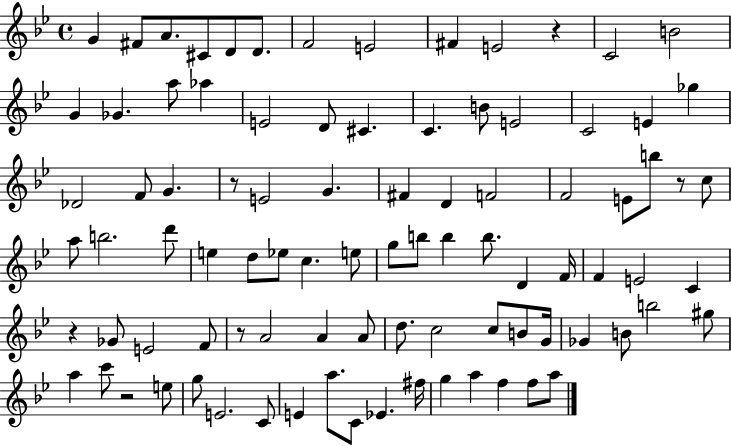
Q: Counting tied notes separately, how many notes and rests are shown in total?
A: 91